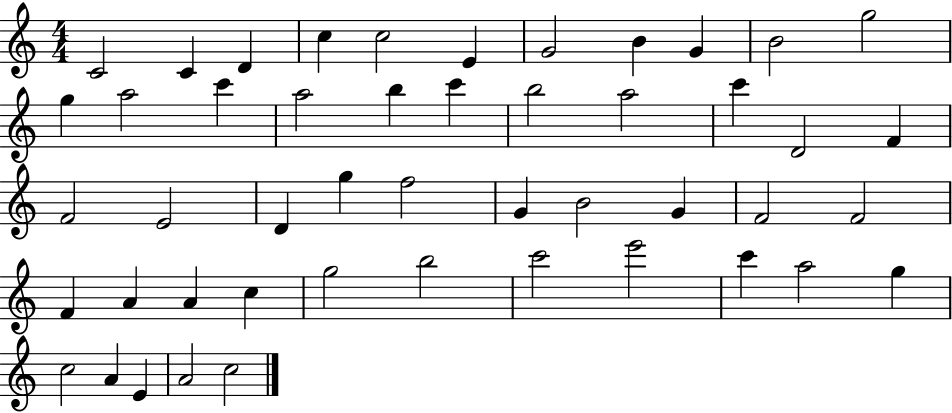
C4/h C4/q D4/q C5/q C5/h E4/q G4/h B4/q G4/q B4/h G5/h G5/q A5/h C6/q A5/h B5/q C6/q B5/h A5/h C6/q D4/h F4/q F4/h E4/h D4/q G5/q F5/h G4/q B4/h G4/q F4/h F4/h F4/q A4/q A4/q C5/q G5/h B5/h C6/h E6/h C6/q A5/h G5/q C5/h A4/q E4/q A4/h C5/h